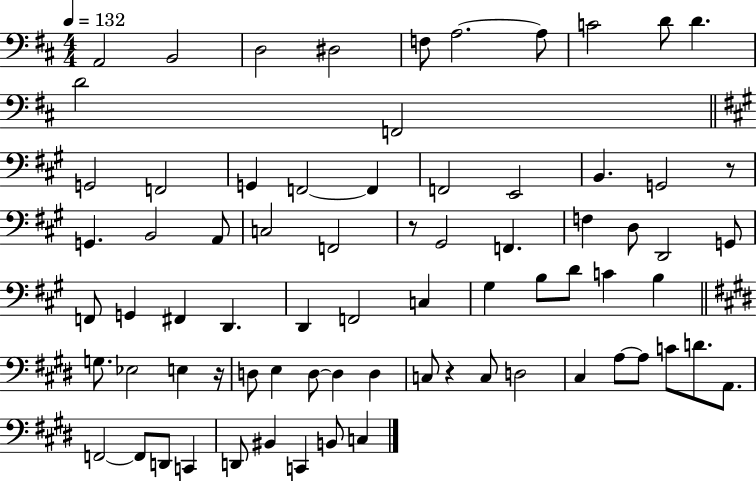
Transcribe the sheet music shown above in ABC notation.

X:1
T:
M:4/4
L:1/8
Q:1/4=132
K:D clef=bass
A,,4 B,,4 | D,4 ^D,4 | =F, A,6- A, | =C4 D D3 |
D4 =F,,4 ||
K:A clef=bass
=G,,4 =F,,4 | =G,,2 =F,,4- =F,,2 | =F,,4 E,,4 | B,,3 =G,,4 z |
=G,,3 B,,4 A,, | =C,4 =F,,4 | z G,,4 =F,,3 | =F,2 D, D,,4 =G,, |
=F,, =G,,2 ^F,,2 D,,3 | D,,2 =F,,4 =C,2 | G,2 B, D =C2 B,2 ||
K:E clef=bass
=G,3/2 _E,4 =E,2 z/2 | =D, E,2 =D,- =D,2 =D,2 | =C, z2 =C, =D,4 | C,2 A,- A, =C =D3/2 A,,3/2 |
=F,,4- =F,, =D,, =C,,2 | =D,, ^B,,2 =C,,2 =B,, =C,2 |]